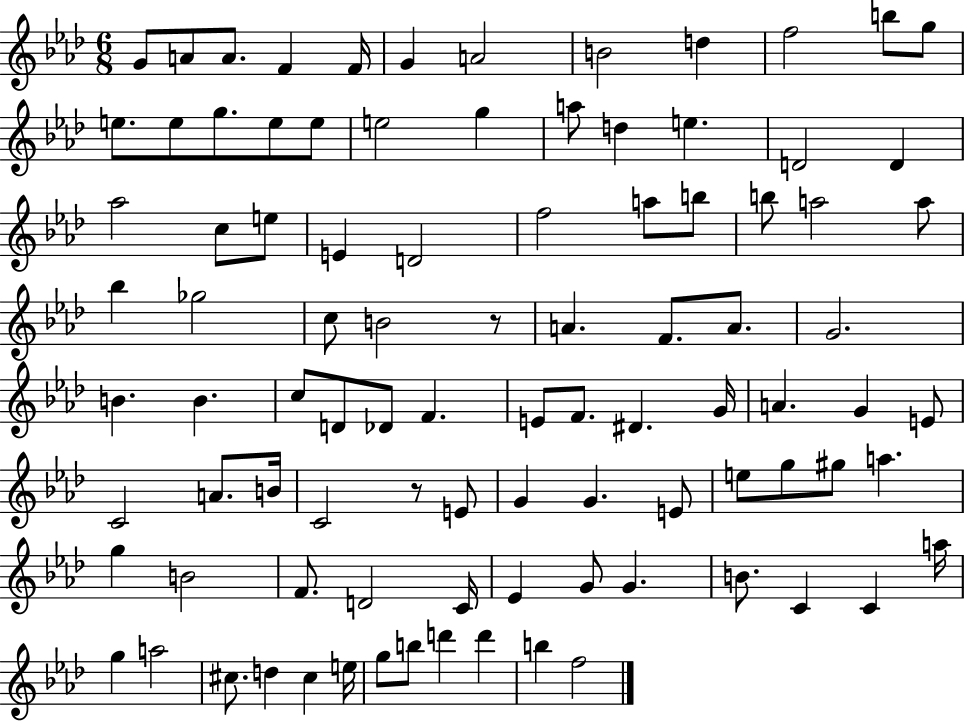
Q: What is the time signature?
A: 6/8